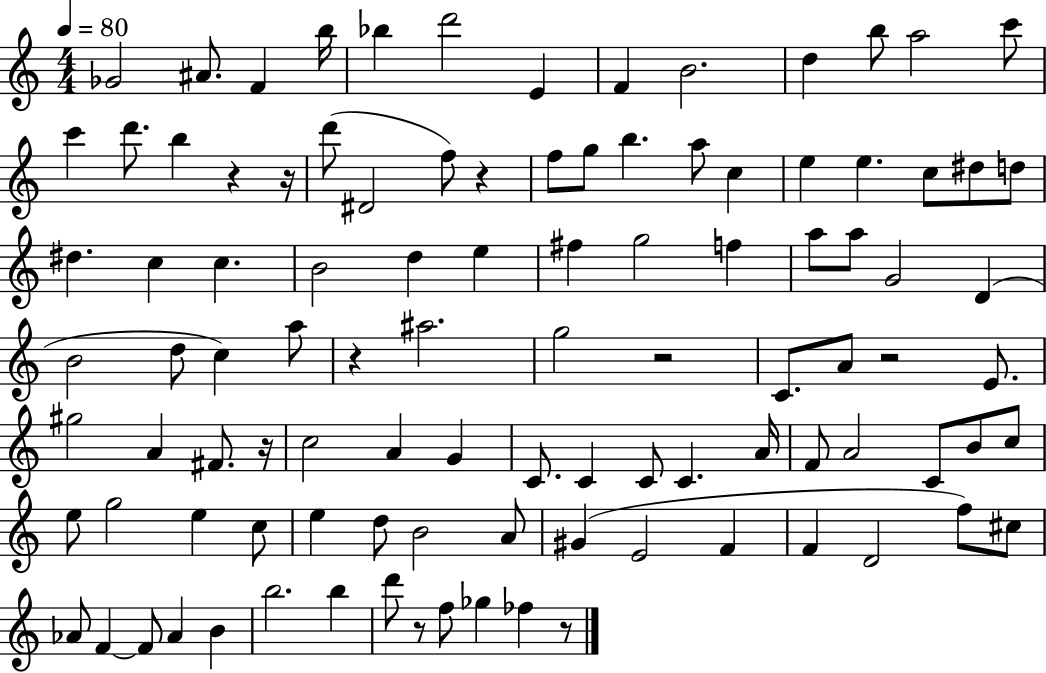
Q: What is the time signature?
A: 4/4